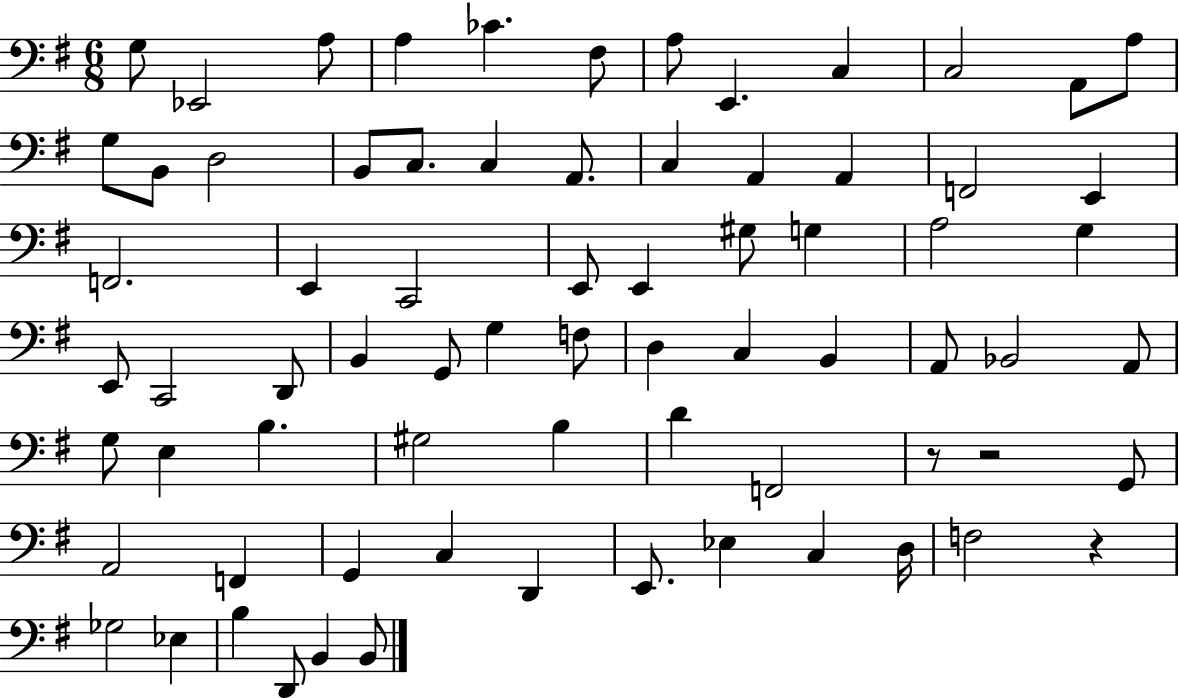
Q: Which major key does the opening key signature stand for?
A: G major